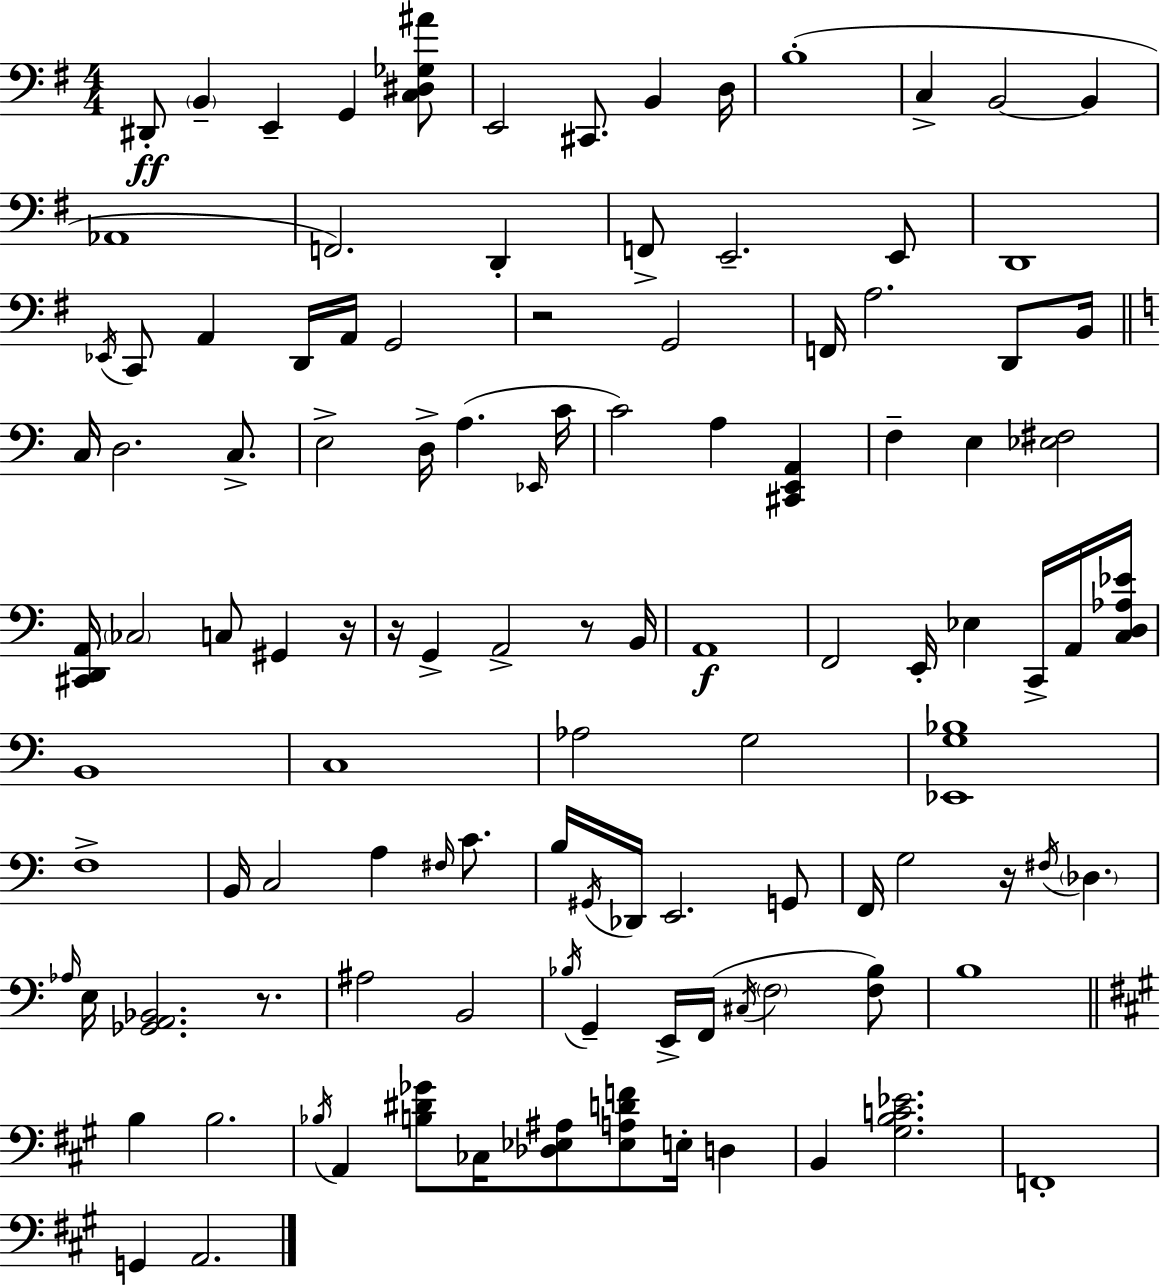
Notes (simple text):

D#2/e B2/q E2/q G2/q [C3,D#3,Gb3,A#4]/e E2/h C#2/e. B2/q D3/s B3/w C3/q B2/h B2/q Ab2/w F2/h. D2/q F2/e E2/h. E2/e D2/w {Eb2/s} C2/e A2/q D2/s A2/s G2/h R/h G2/h F2/s A3/h. D2/e B2/s C3/s D3/h. C3/e. E3/h D3/s A3/q. {Eb2/s} C4/s C4/h A3/q [C#2,E2,A2]/q F3/q E3/q [Eb3,F#3]/h [C#2,D2,A2]/s Cb3/h C3/e G#2/q R/s R/s G2/q A2/h R/e B2/s A2/w F2/h E2/s Eb3/q C2/s A2/s [C3,D3,Ab3,Eb4]/s B2/w C3/w Ab3/h G3/h [Eb2,G3,Bb3]/w F3/w B2/s C3/h A3/q {F#3/s} C4/e. B3/s {G#2/s} Db2/s E2/h. G2/e F2/s G3/h R/s {F#3/s} Db3/q. {Ab3/s} E3/s [Gb2,A2,Bb2]/h. R/e. A#3/h B2/h {Bb3/s} G2/q E2/s F2/s {C#3/s} F3/h [F3,Bb3]/e B3/w B3/q B3/h. {Bb3/s} A2/q [B3,D#4,Gb4]/e Cb3/s [Db3,Eb3,A#3]/e [Eb3,A3,D4,F4]/e E3/s D3/q B2/q [G#3,B3,C4,Eb4]/h. F2/w G2/q A2/h.